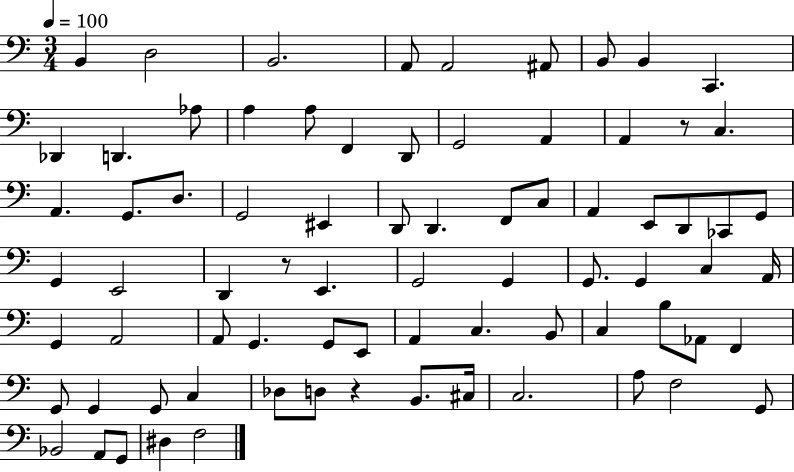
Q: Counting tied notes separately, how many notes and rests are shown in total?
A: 77